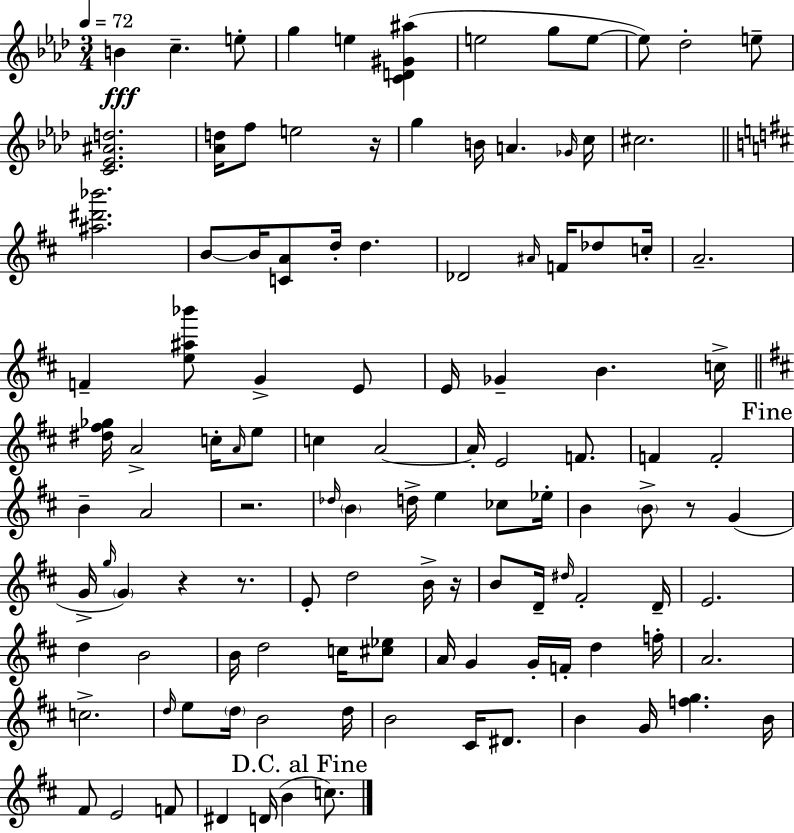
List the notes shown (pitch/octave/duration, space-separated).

B4/q C5/q. E5/e G5/q E5/q [C4,D4,G#4,A#5]/q E5/h G5/e E5/e E5/e Db5/h E5/e [C4,Eb4,A#4,D5]/h. [Ab4,D5]/s F5/e E5/h R/s G5/q B4/s A4/q. {Gb4/s} C5/s C#5/h. [A#5,D#6,Bb6]/h. B4/e B4/s [C4,A4]/e D5/s D5/q. Db4/h {A#4/s} F4/s Db5/e C5/s A4/h. F4/q [E5,A#5,Bb6]/e G4/q E4/e E4/s Gb4/q B4/q. C5/s [D#5,F#5,Gb5]/s A4/h C5/s {A4/s} E5/e C5/q A4/h A4/s E4/h F4/e. F4/q F4/h B4/q A4/h R/h. {Db5/s} B4/q D5/s E5/q Cb5/e Eb5/s B4/q B4/e R/e G4/q G4/s {G5/s} G4/q R/q R/e. E4/e D5/h B4/s R/s B4/e D4/s {D#5/s} F#4/h D4/s E4/h. D5/q B4/h B4/s D5/h C5/s [C#5,Eb5]/e A4/s G4/q G4/s F4/s D5/q F5/s A4/h. C5/h. {D5/s} E5/e D5/s B4/h D5/s B4/h C#4/s D#4/e. B4/q G4/s [F5,G5]/q. B4/s F#4/e E4/h F4/e D#4/q D4/s B4/q C5/e.